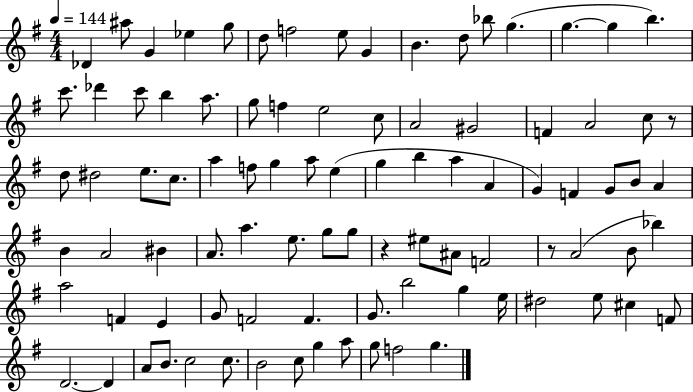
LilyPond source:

{
  \clef treble
  \numericTimeSignature
  \time 4/4
  \key g \major
  \tempo 4 = 144
  des'4 ais''8 g'4 ees''4 g''8 | d''8 f''2 e''8 g'4 | b'4. d''8 bes''8 g''4.( | g''4.~ g''4 b''4.) | \break c'''8. des'''4 c'''8 b''4 a''8. | g''8 f''4 e''2 c''8 | a'2 gis'2 | f'4 a'2 c''8 r8 | \break d''8 dis''2 e''8. c''8. | a''4 f''8 g''4 a''8 e''4( | g''4 b''4 a''4 a'4 | g'4) f'4 g'8 b'8 a'4 | \break b'4 a'2 bis'4 | a'8. a''4. e''8. g''8 g''8 | r4 eis''8 ais'8 f'2 | r8 a'2( b'8 bes''4) | \break a''2 f'4 e'4 | g'8 f'2 f'4. | g'8. b''2 g''4 e''16 | dis''2 e''8 cis''4 f'8 | \break d'2.~ d'4 | a'8 b'8. c''2 c''8. | b'2 c''8 g''4 a''8 | g''8 f''2 g''4. | \break \bar "|."
}